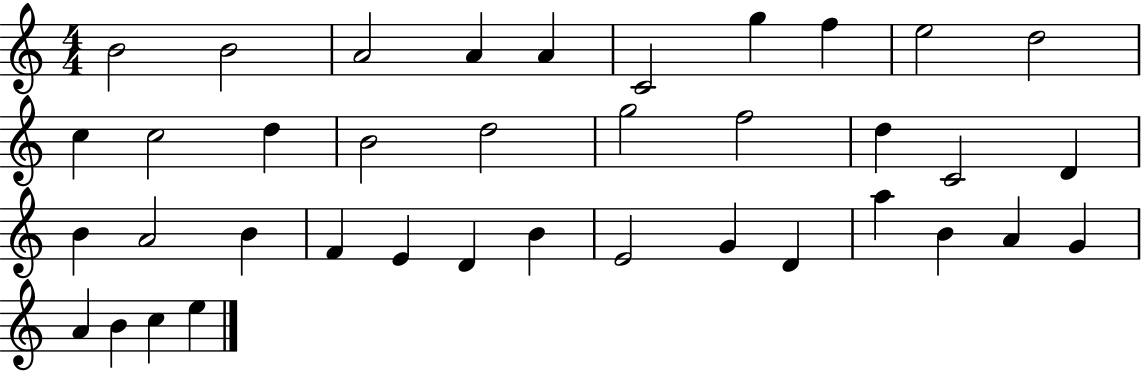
X:1
T:
M:4/4
L:1/8
K:C
B4 B4 | A4 A2 A2 | C4 g2 f2 | e4 d4 |
c2 c4 d2 | B4 d4 | g4 f4 | d2 C4 D2 |
B2 A4 B2 | F2 E2 D2 B2 | E4 G2 D2 | a2 B2 A2 G2 |
A2 B2 c2 e2 |]